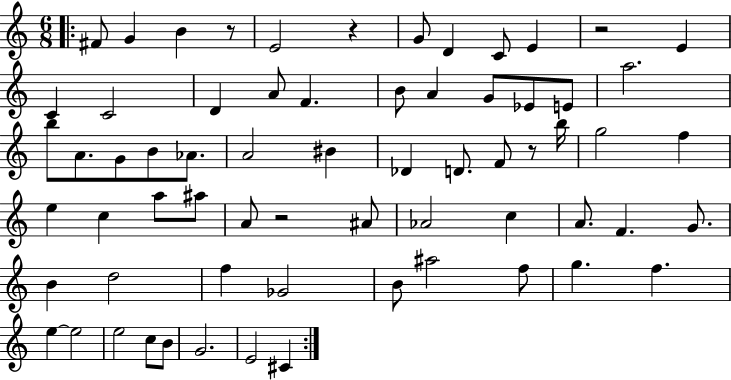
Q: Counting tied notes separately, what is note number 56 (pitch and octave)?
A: E5